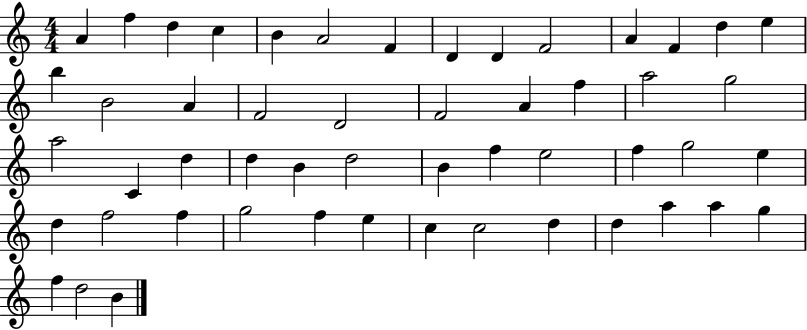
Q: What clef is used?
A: treble